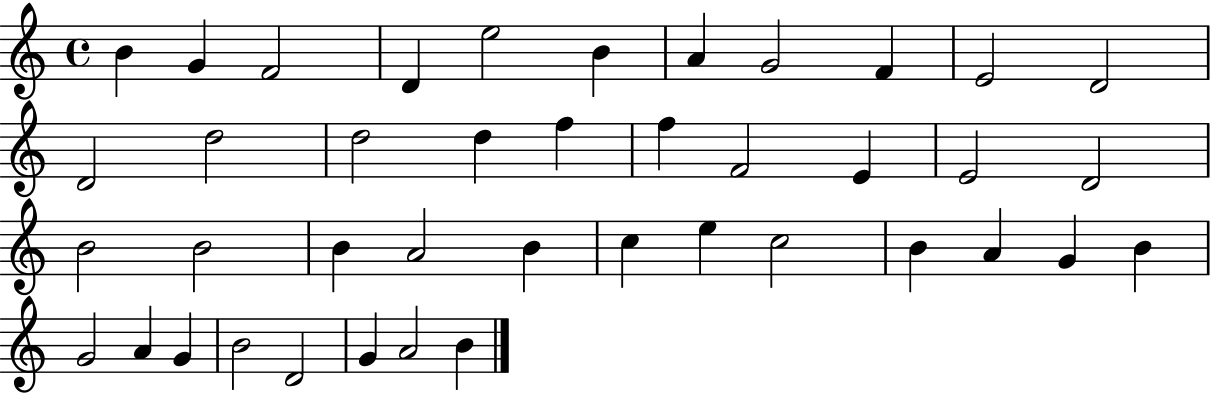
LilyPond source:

{
  \clef treble
  \time 4/4
  \defaultTimeSignature
  \key c \major
  b'4 g'4 f'2 | d'4 e''2 b'4 | a'4 g'2 f'4 | e'2 d'2 | \break d'2 d''2 | d''2 d''4 f''4 | f''4 f'2 e'4 | e'2 d'2 | \break b'2 b'2 | b'4 a'2 b'4 | c''4 e''4 c''2 | b'4 a'4 g'4 b'4 | \break g'2 a'4 g'4 | b'2 d'2 | g'4 a'2 b'4 | \bar "|."
}